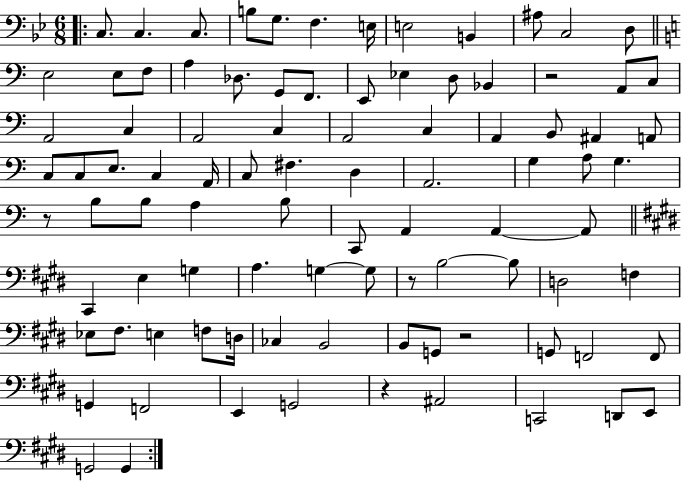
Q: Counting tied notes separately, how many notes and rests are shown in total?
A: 92